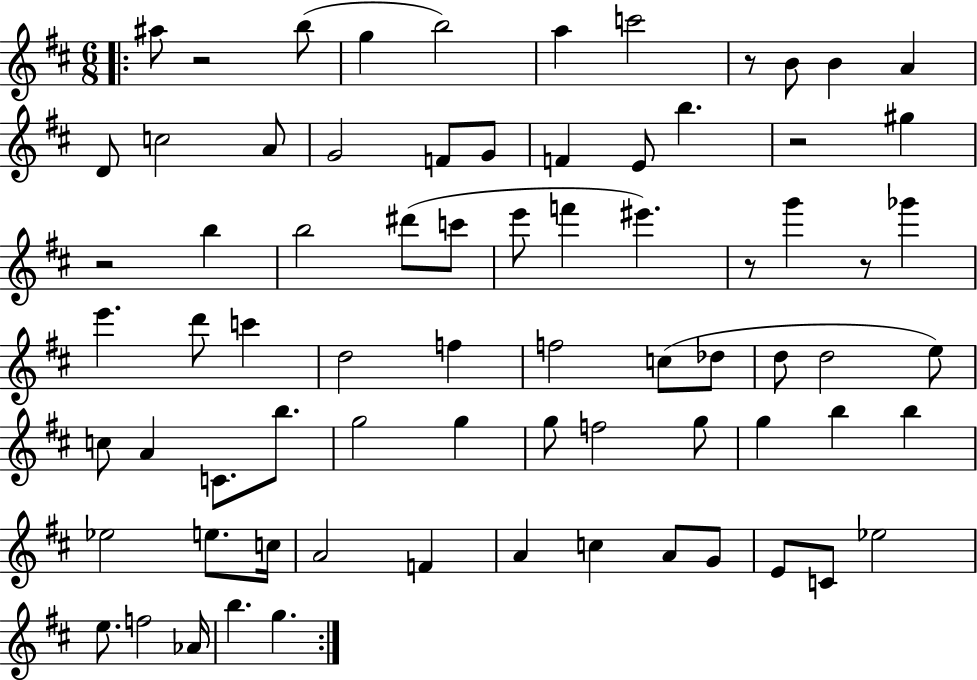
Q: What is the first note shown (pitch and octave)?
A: A#5